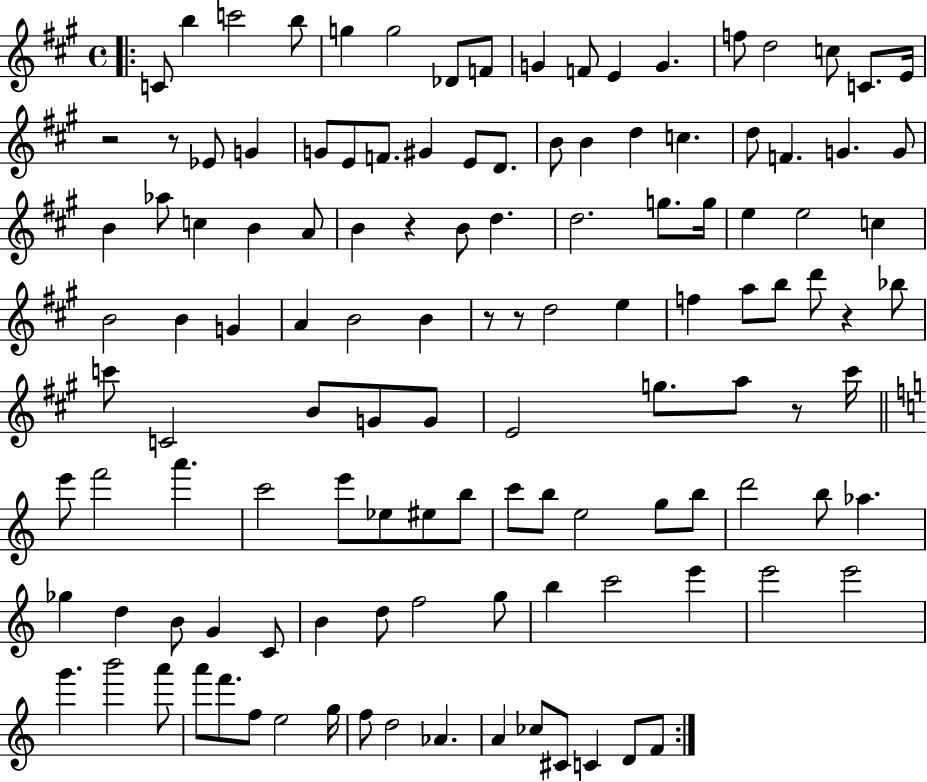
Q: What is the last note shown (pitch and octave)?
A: F4